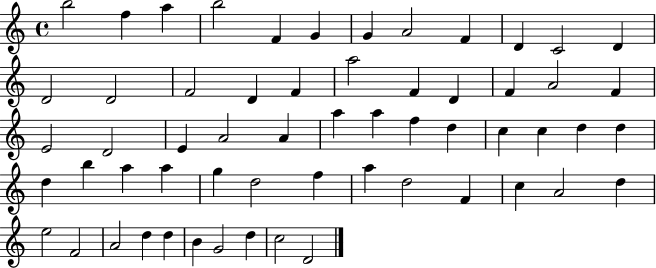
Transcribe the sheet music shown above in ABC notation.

X:1
T:
M:C
L:1/8
K:C
b4 f2 a2 | b4 F2 G2 | G2 A4 F2 | D2 C4 D2 |
D4 D4 | F4 D2 F2 | a4 F2 D2 | F2 A4 F2 |
E4 D4 | E2 A4 A2 | a2 a2 f2 d2 | c2 c2 d2 d2 |
d2 b2 a2 a2 | g2 d4 f2 | a2 d4 F2 | c2 A4 d2 |
e4 F4 | A4 d2 d2 | B2 G4 d2 | c4 D4 |]